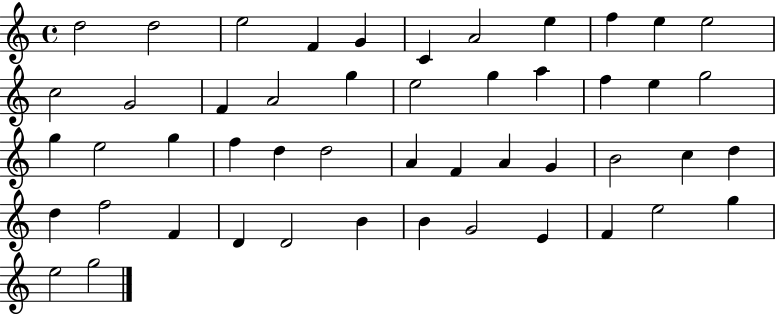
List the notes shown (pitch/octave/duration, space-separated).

D5/h D5/h E5/h F4/q G4/q C4/q A4/h E5/q F5/q E5/q E5/h C5/h G4/h F4/q A4/h G5/q E5/h G5/q A5/q F5/q E5/q G5/h G5/q E5/h G5/q F5/q D5/q D5/h A4/q F4/q A4/q G4/q B4/h C5/q D5/q D5/q F5/h F4/q D4/q D4/h B4/q B4/q G4/h E4/q F4/q E5/h G5/q E5/h G5/h